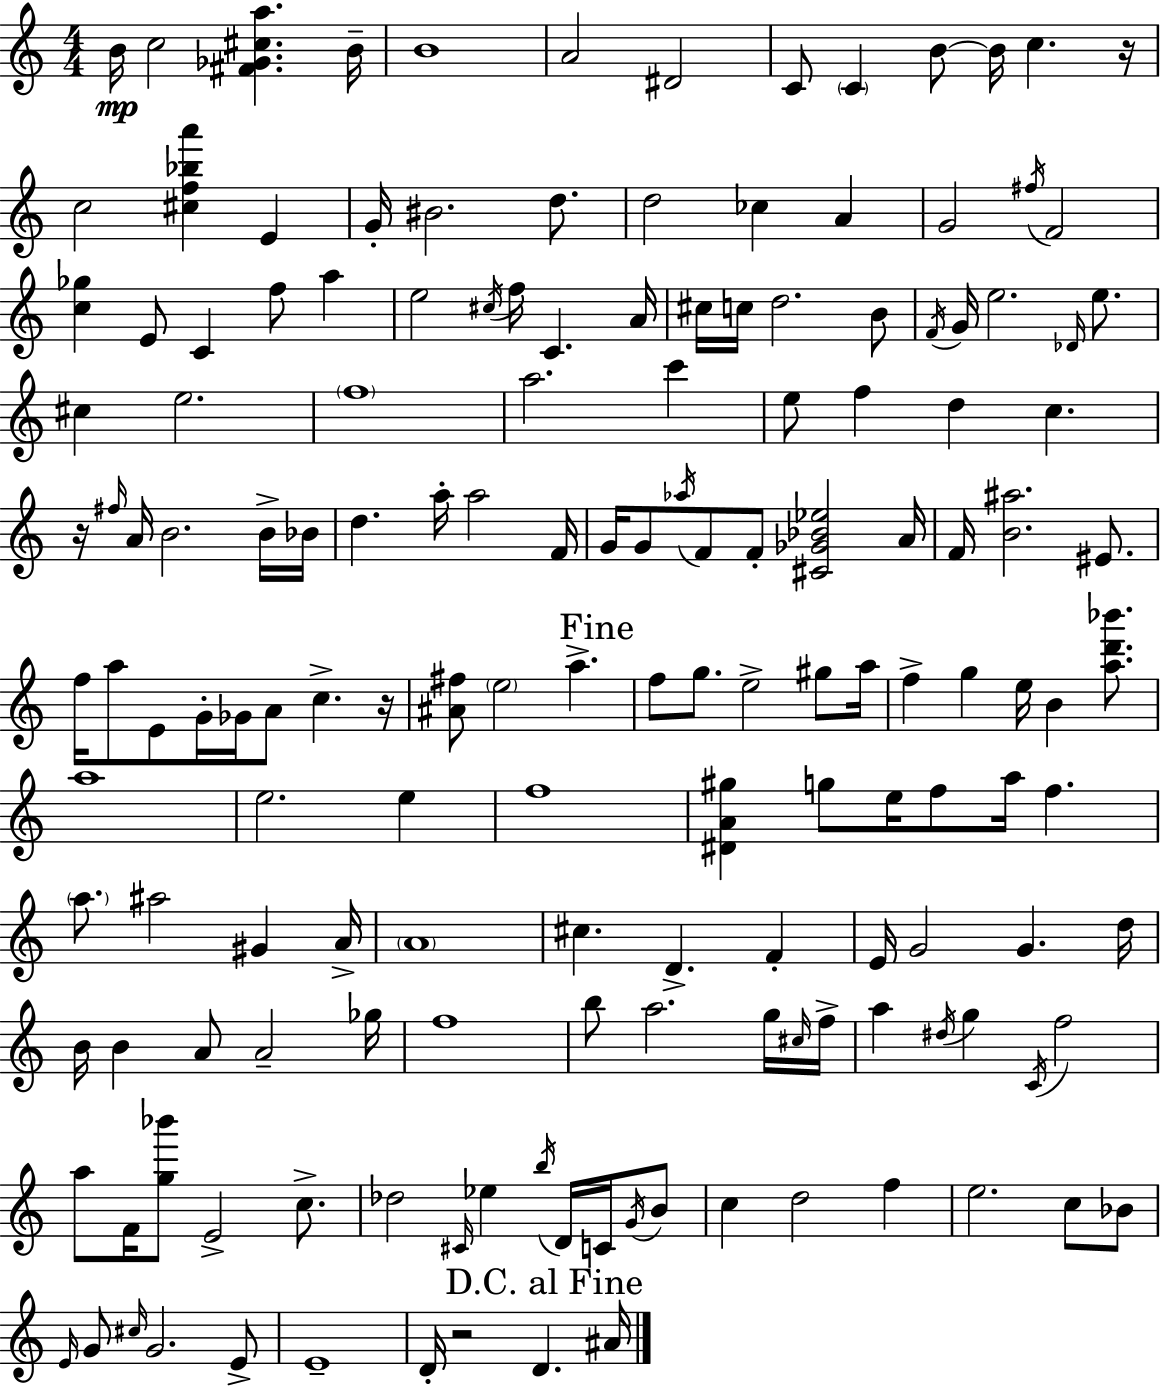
{
  \clef treble
  \numericTimeSignature
  \time 4/4
  \key a \minor
  b'16\mp c''2 <fis' ges' cis'' a''>4. b'16-- | b'1 | a'2 dis'2 | c'8 \parenthesize c'4 b'8~ b'16 c''4. r16 | \break c''2 <cis'' f'' bes'' a'''>4 e'4 | g'16-. bis'2. d''8. | d''2 ces''4 a'4 | g'2 \acciaccatura { fis''16 } f'2 | \break <c'' ges''>4 e'8 c'4 f''8 a''4 | e''2 \acciaccatura { cis''16 } f''16 c'4. a'16 | cis''16 c''16 d''2. b'8 | \acciaccatura { f'16 } g'16 e''2. \grace { des'16 } e''8. | \break cis''4 e''2. | \parenthesize f''1 | a''2. c'''4 | e''8 f''4 d''4 c''4. | \break r16 \grace { fis''16 } a'16 b'2. b'16-> bes'16 | d''4. a''16-. a''2 f'16 | g'16 g'8 \acciaccatura { aes''16 } f'8 f'8-. <cis' ges' bes' ees''>2 a'16 | f'16 <b' ais''>2. eis'8. | \break f''16 a''8 e'8 g'16-. ges'16 a'8 c''4.-> r16 | <ais' fis''>8 \parenthesize e''2 a''4.-> | \once \override Score.RehearsalMark.break-visibility = #begin-of-line-invisible \once \override Score.RehearsalMark.self-alignment-X = #RIGHT \mark "Fine" f''8 g''8. e''2-> gis''8 a''16 | f''4-> g''4 e''16 b'4 <a'' d''' bes'''>8. | \break a''1 | e''2. e''4 | f''1 | <dis' a' gis''>4 g''8 e''16 f''8 a''16 f''4. | \break \parenthesize a''8. ais''2 gis'4 a'16-> | \parenthesize a'1 | cis''4. d'4.-> f'4-. | e'16 g'2 g'4. d''16 | \break b'16 b'4 a'8 a'2-- ges''16 | f''1 | b''8 a''2. g''16 \grace { cis''16 } f''16-> | a''4 \acciaccatura { dis''16 } g''4 \acciaccatura { c'16 } f''2 | \break a''8 f'16 <g'' bes'''>8 e'2-> c''8.-> | des''2 \grace { cis'16 } ees''4 \acciaccatura { b''16 } d'16 c'16 \acciaccatura { g'16 } b'8 | c''4 d''2 f''4 | e''2. c''8 bes'8 | \break \grace { e'16 } g'8 \grace { cis''16 } g'2. e'8-> | e'1-- | d'16-. r2 d'4. ais'16 | \once \override Score.RehearsalMark.break-visibility = #begin-of-line-invisible \once \override Score.RehearsalMark.self-alignment-X = #RIGHT \mark "D.C. al Fine" \bar "|."
}